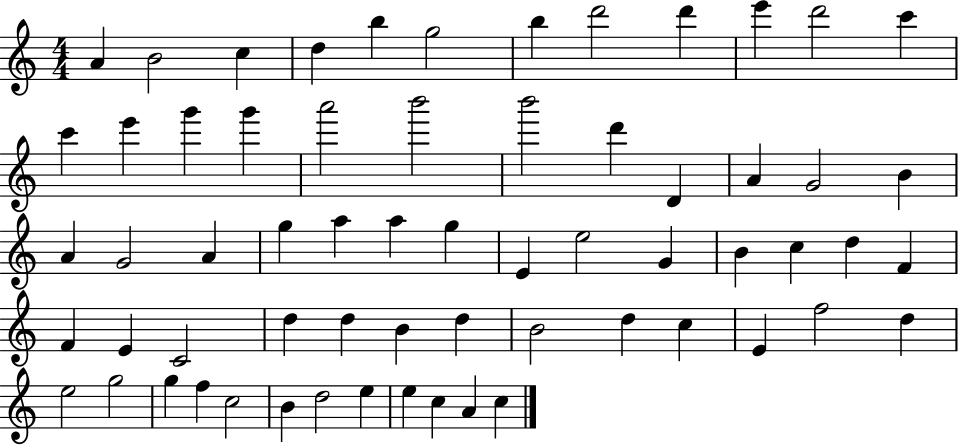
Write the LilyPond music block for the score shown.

{
  \clef treble
  \numericTimeSignature
  \time 4/4
  \key c \major
  a'4 b'2 c''4 | d''4 b''4 g''2 | b''4 d'''2 d'''4 | e'''4 d'''2 c'''4 | \break c'''4 e'''4 g'''4 g'''4 | a'''2 b'''2 | b'''2 d'''4 d'4 | a'4 g'2 b'4 | \break a'4 g'2 a'4 | g''4 a''4 a''4 g''4 | e'4 e''2 g'4 | b'4 c''4 d''4 f'4 | \break f'4 e'4 c'2 | d''4 d''4 b'4 d''4 | b'2 d''4 c''4 | e'4 f''2 d''4 | \break e''2 g''2 | g''4 f''4 c''2 | b'4 d''2 e''4 | e''4 c''4 a'4 c''4 | \break \bar "|."
}